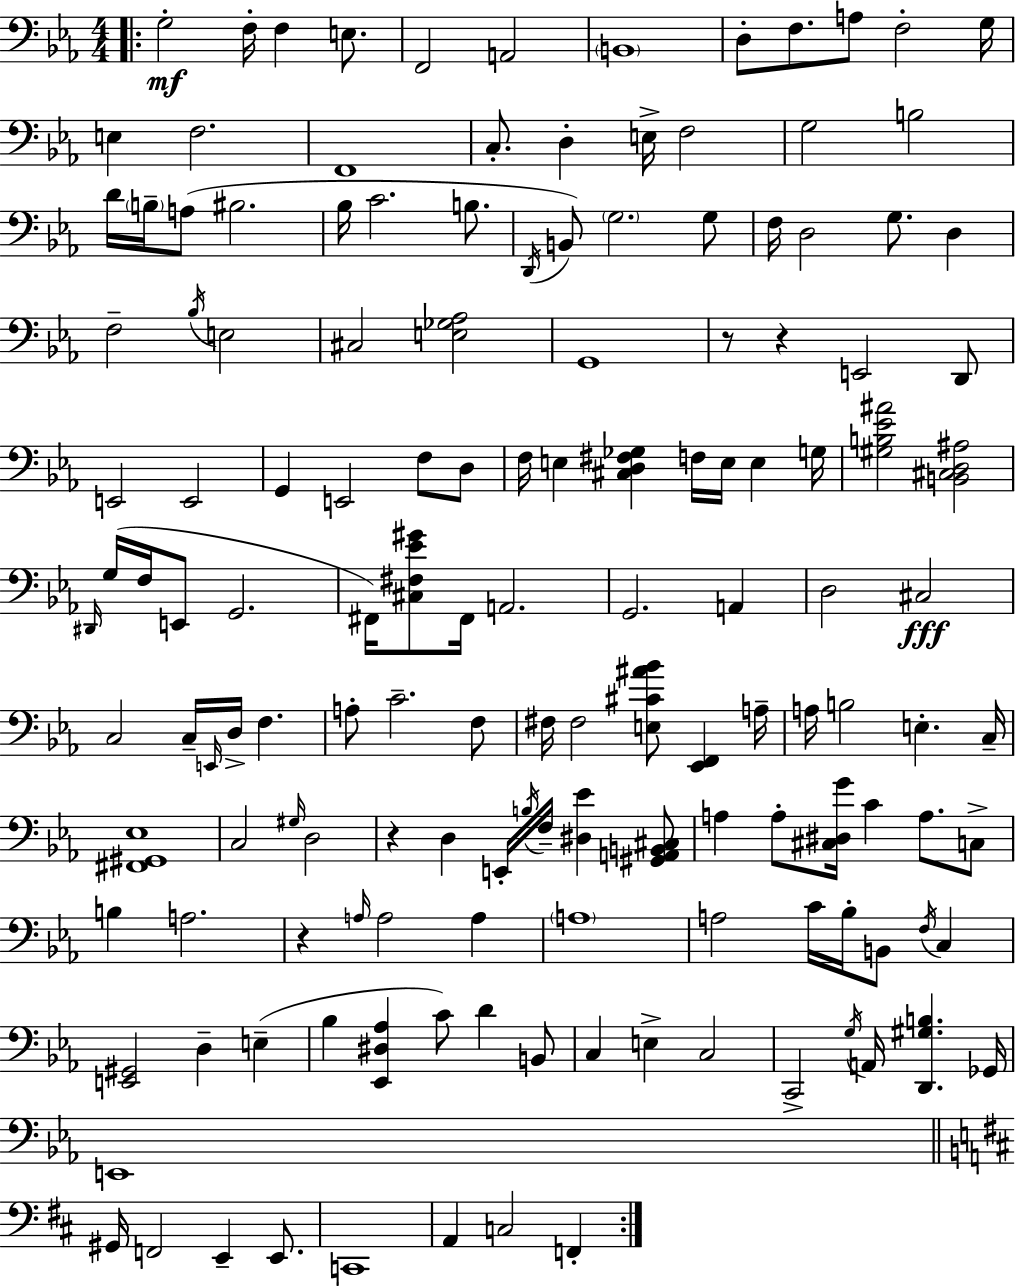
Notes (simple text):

G3/h F3/s F3/q E3/e. F2/h A2/h B2/w D3/e F3/e. A3/e F3/h G3/s E3/q F3/h. F2/w C3/e. D3/q E3/s F3/h G3/h B3/h D4/s B3/s A3/e B#3/h. Bb3/s C4/h. B3/e. {D2/s} B2/e G3/h. G3/e F3/s D3/h G3/e. D3/q F3/h {Bb3/s} E3/h C#3/h [E3,Gb3,Ab3]/h G2/w R/e R/q E2/h D2/e E2/h E2/h G2/q E2/h F3/e D3/e F3/s E3/q [C#3,D3,F#3,Gb3]/q F3/s E3/s E3/q G3/s [G#3,B3,Eb4,A#4]/h [B2,C#3,D3,A#3]/h {D#2/s} G3/s F3/s E2/e G2/h. F#2/s [C#3,F#3,Eb4,G#4]/e F#2/s A2/h. G2/h. A2/q D3/h C#3/h C3/h C3/s {E2/s} D3/s F3/q. A3/e C4/h. F3/e F#3/s F#3/h [E3,C#4,A#4,Bb4]/e [Eb2,F2]/q A3/s A3/s B3/h E3/q. C3/s [F#2,G#2,Eb3]/w C3/h {G#3/s} D3/h R/q D3/q E2/s {B3/s} F3/s [D#3,Eb4]/q [G#2,A2,B2,C#3]/e A3/q A3/e [C#3,D#3,G4]/s C4/q A3/e. C3/e B3/q A3/h. R/q {A3/s} A3/h A3/q A3/w A3/h C4/s Bb3/s B2/e {F3/s} C3/q [E2,G#2]/h D3/q E3/q Bb3/q [Eb2,D#3,Ab3]/q C4/e D4/q B2/e C3/q E3/q C3/h C2/h {G3/s} A2/s [D2,G#3,B3]/q. Gb2/s E2/w G#2/s F2/h E2/q E2/e. C2/w A2/q C3/h F2/q